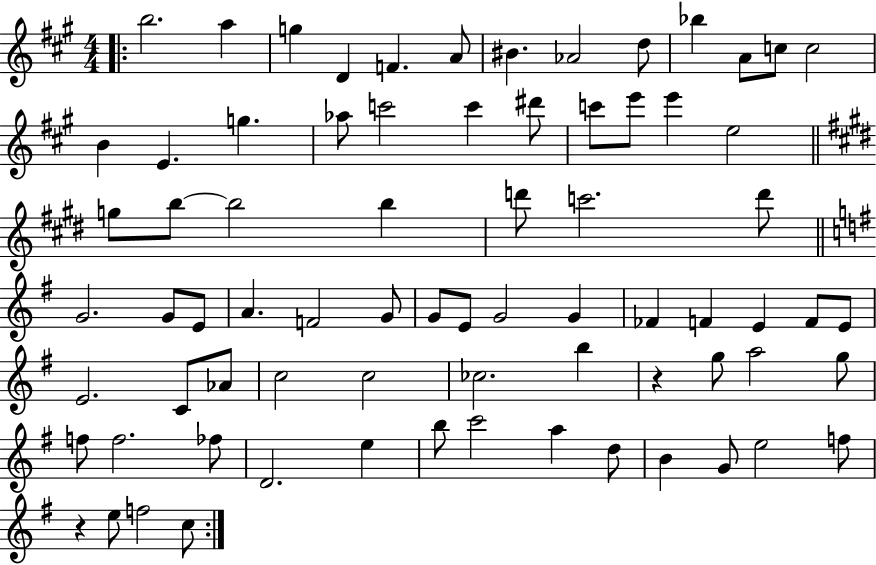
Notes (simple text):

B5/h. A5/q G5/q D4/q F4/q. A4/e B#4/q. Ab4/h D5/e Bb5/q A4/e C5/e C5/h B4/q E4/q. G5/q. Ab5/e C6/h C6/q D#6/e C6/e E6/e E6/q E5/h G5/e B5/e B5/h B5/q D6/e C6/h. D6/e G4/h. G4/e E4/e A4/q. F4/h G4/e G4/e E4/e G4/h G4/q Fb4/q F4/q E4/q F4/e E4/e E4/h. C4/e Ab4/e C5/h C5/h Cb5/h. B5/q R/q G5/e A5/h G5/e F5/e F5/h. Fb5/e D4/h. E5/q B5/e C6/h A5/q D5/e B4/q G4/e E5/h F5/e R/q E5/e F5/h C5/e